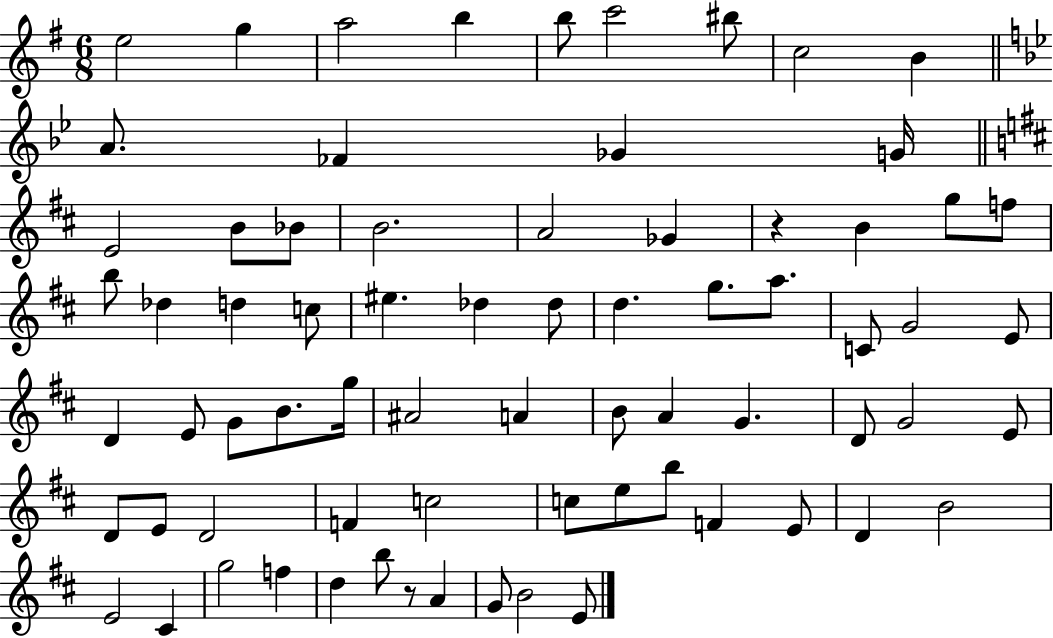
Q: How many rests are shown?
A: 2